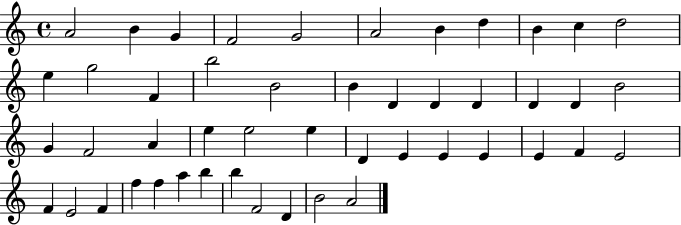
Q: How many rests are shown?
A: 0